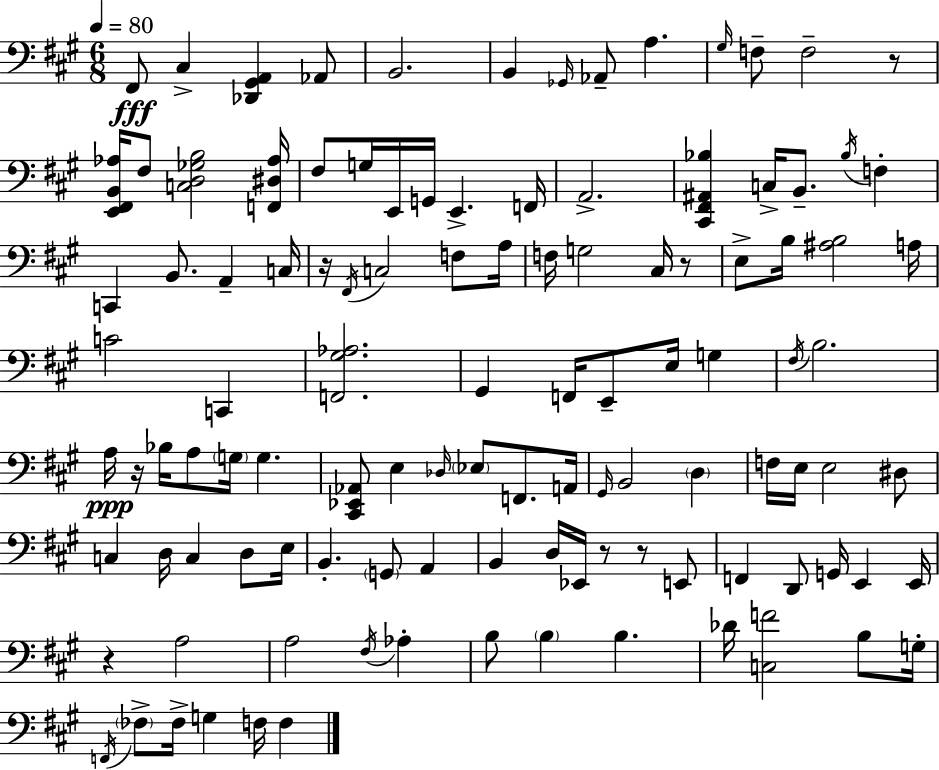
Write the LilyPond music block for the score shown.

{
  \clef bass
  \numericTimeSignature
  \time 6/8
  \key a \major
  \tempo 4 = 80
  fis,8\fff cis4-> <des, gis, a,>4 aes,8 | b,2. | b,4 \grace { ges,16 } aes,8-- a4. | \grace { gis16 } f8-- f2-- r8 | \break <e, fis, b, aes>16 fis8 <c d ges b>2 <f, dis aes>16 | fis8 g16 e,16 g,16 e,4.-> f,16 | a,2.-> | <cis, fis, ais, bes>4 c16-> b,8.-- \acciaccatura { bes16 } f4-. | \break c,4 b,8. a,4-- c16 | r16 \acciaccatura { fis,16 } c2 f8 a16 | f16 g2 cis16 r8 | e8-> b16 <ais b>2 a16 | \break c'2 c,4 | <f, gis aes>2. | gis,4 f,16 e,8-- e16 g4 | \acciaccatura { fis16 } b2. | \break a16\ppp r16 bes16 a8 \parenthesize g16 g4. | <cis, ees, aes,>8 e4 \grace { des16 } \parenthesize ees8 f,8. a,16 | \grace { gis,16 } b,2 \parenthesize d4 | f16 e16 e2 dis8 | \break c4 d16 c4 d8 e16 | b,4.-. \parenthesize g,8 a,4 | b,4 d16 ees,16 r8 r8 e,8 | f,4 d,8 g,16 e,4 e,16 | \break r4 a2 | a2 \acciaccatura { fis16 } aes4-. | b8 \parenthesize b4 b4. | des'16 <c f'>2 b8 g16-. | \break \acciaccatura { f,16 } \parenthesize fes8-> fes16-> g4 f16 f4 | \bar "|."
}